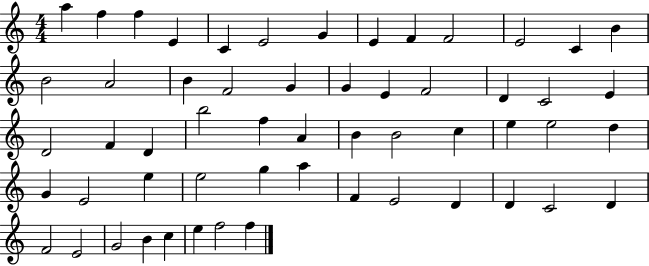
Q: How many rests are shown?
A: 0